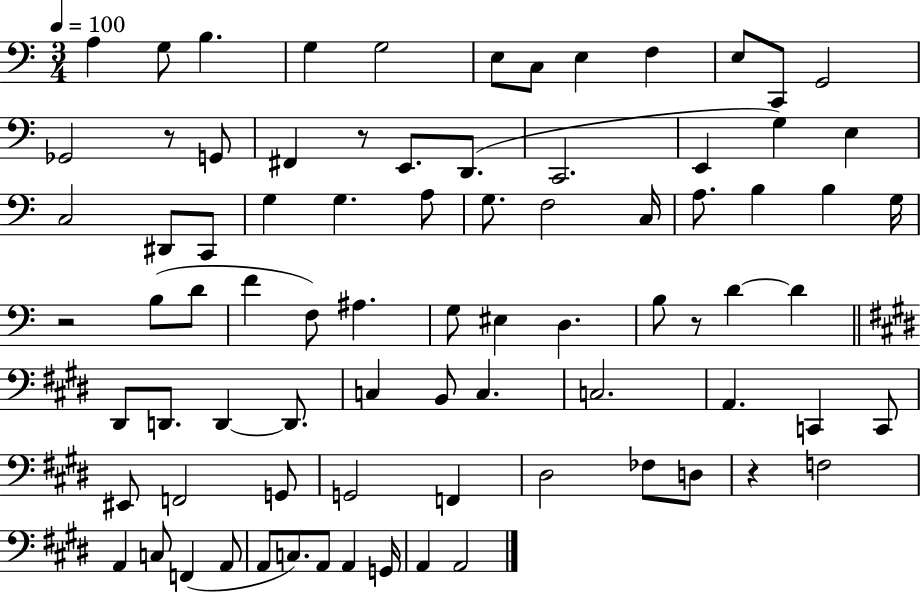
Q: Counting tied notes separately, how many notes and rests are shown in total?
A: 81